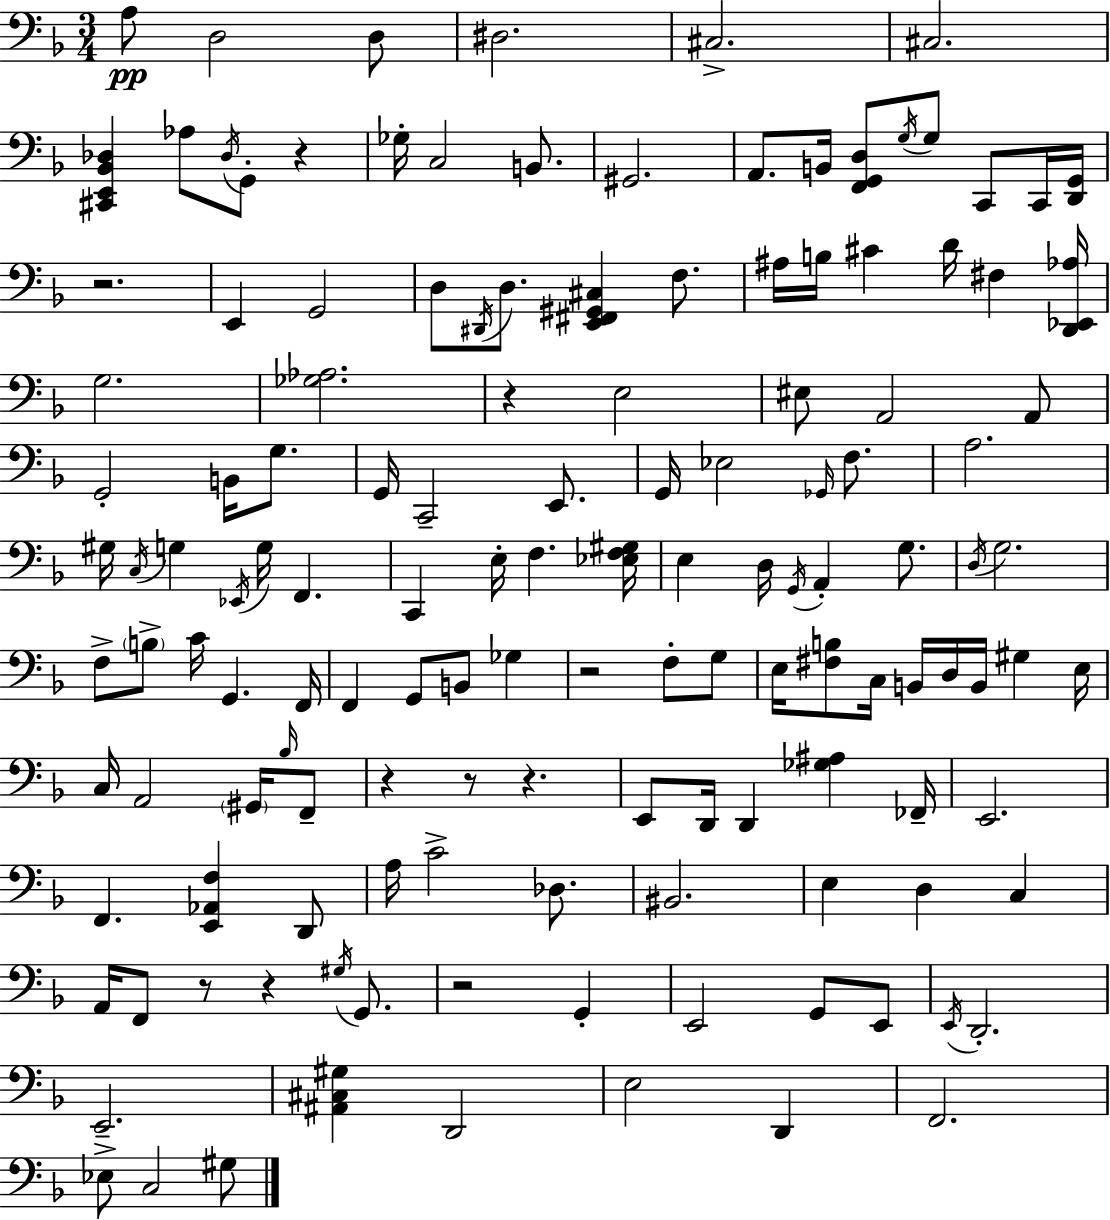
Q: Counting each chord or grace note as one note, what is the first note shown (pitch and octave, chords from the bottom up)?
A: A3